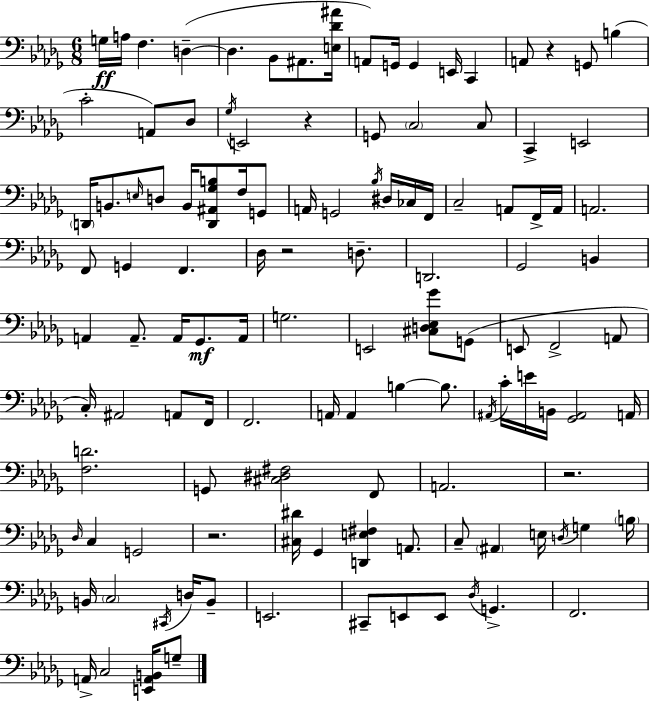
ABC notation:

X:1
T:
M:6/8
L:1/8
K:Bbm clef=bass
!ff!=G,/2 =A,/2 F,3 (!tenuto!=D,2- | =D,3 B,, ^A,,3/2 [=E,_D^A]/2 | =A,,) =G,,/2 =G,,2 =E,,/2 C,,2 | =A,, z2 =G,, (=B,2 |
.C4 =A,,) D, | {/G,/2} =E,,4 z2 | =G,, C,4 C, | !accent!C,,2 =E,,4 |
=D,,/2 =B,,3/2 {=E,/2} =D, =B,,/2 [=D,,^A,,G,=B,] F,/2 =G,, | =A,,/2 =G,,4 {/B,/2} ^D,/2 _C,/2 F,,/2 | !tenuto!C,4 =A,, !accent!F,,/2 =A,,/2 | =A,,6 |
F,, =G,,2 F,,3 | D,/2 z4 !tenuto!=D,3/2 | =D,,6 | G,,4 =B,,2 |
=A,,2 !tenuto!=A,,3/2 =A,,/2 !mf!G,,3/2 =A,,/2 | =G,6 | =E,,4 [^C,=D,_E,G] (=G,, | =E,, !accent!F,,4 =A,, |
.C,/2) ^A,,4 =A,, F,,/2 | F,,6 | =A,,/2 =A,,2 =B,2- =B,3/2 | {/^A,,/2} .C/2 =E/2 =B,,/2 [G,,^A,,]4 =A,,/2 |
[F,=D]6 | =G,, [^C,^D,^F,]4 =F,, | =A,,6 | z6 |
{D,/2} C,2 =G,,4 | z6 | [^C,^D]/2 G,,2 [=D,,=E,^F,]2 =A,,3/2 | !tenuto!C, ^A,,2 =E,/2 {/=D,/2} =G,2 =B,/2 |
=B,,/2 C,4 {/^C,,/2} =D,/2 !tenuto!=B,, | =E,,6 | !tenuto!^C,, =E,, =E,, {/D,/2} !accent!=G,,3 | F,,6 |
!accent!=A,,/2 C,4 [=E,,=A,,=B,,]/2 !tenuto!=G, |]